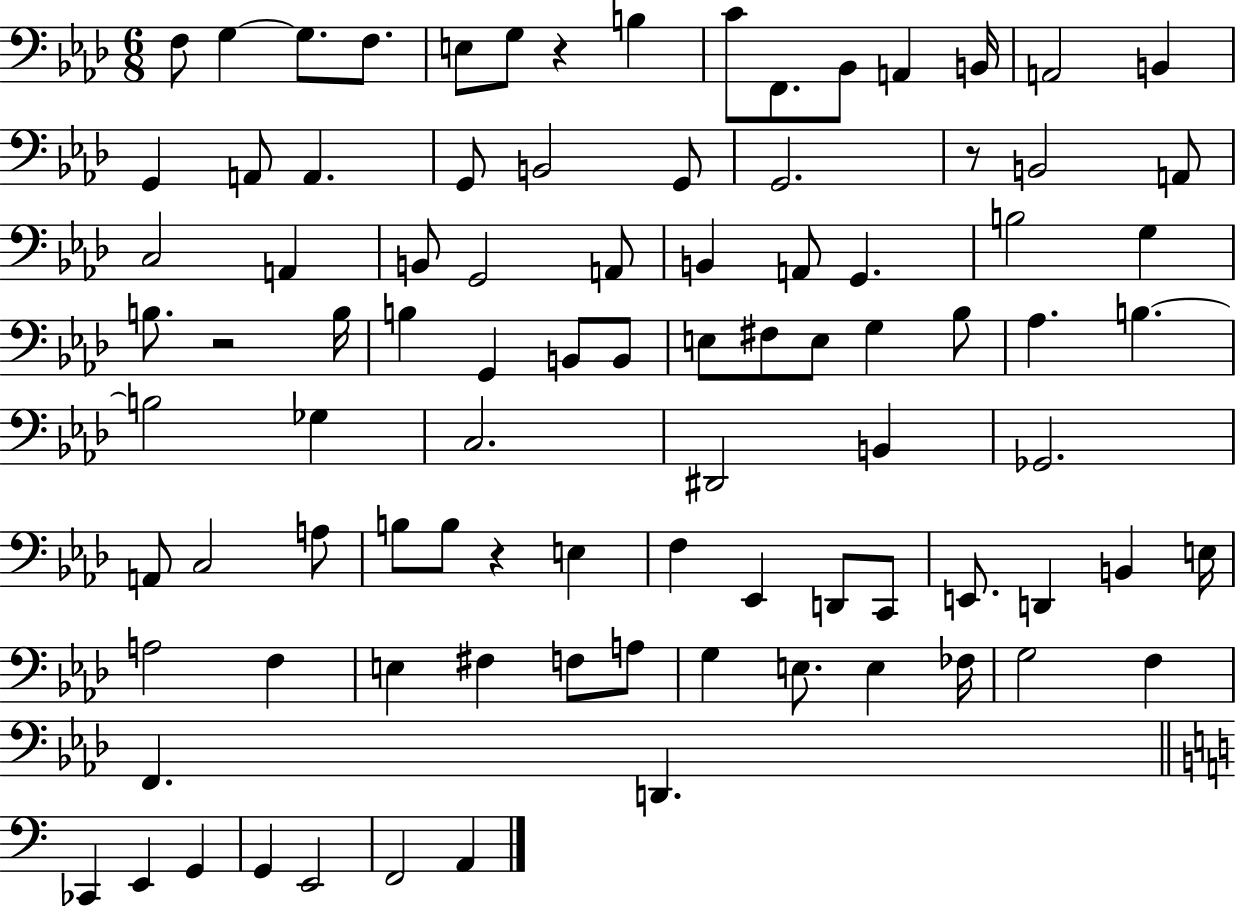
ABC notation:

X:1
T:
M:6/8
L:1/8
K:Ab clef=bass
F, G,2- G,3/2 F,3/2 | =E, G, z2 =B,2 | C F,,3/2 B,, =A,,2 =B,,/2 | =A,,4 =B,,2 |
G,,2 =A,, =A,,3 | G,, =B,,4 G,, | G,,6 | z =B,,4 =A,, |
C,4 =A,,2 | =B,, G,,4 =A,, | =B,,2 =A,, G,,3 | =B,4 G,2 |
=B,3/2 z4 =B,/2 | =B,2 G,,2 =B,, =B,, | =E, ^F, =E, G,2 B, | A,3 =B,3- |
=B,4 _G,2 | C,6 | ^D,,4 =B,,2 | _G,,6 |
=A,, C,4 =A, | =B, =B, z2 =E,2 | F,2 E,,2 =D,, C,, | =E,,3/2 =D,,2 =B,,2 =E,/2 |
=A,4 F,2 | =E,2 ^F,2 =F, =A, | G,2 =E,3/2 =E,2 _F,/2 | G,4 F,2 |
F,,3 =D,,3 ||
K:C clef=bass
_C,,2 E,,2 G,,2 | G,,2 E,,4 | F,,4 A,,2 |]